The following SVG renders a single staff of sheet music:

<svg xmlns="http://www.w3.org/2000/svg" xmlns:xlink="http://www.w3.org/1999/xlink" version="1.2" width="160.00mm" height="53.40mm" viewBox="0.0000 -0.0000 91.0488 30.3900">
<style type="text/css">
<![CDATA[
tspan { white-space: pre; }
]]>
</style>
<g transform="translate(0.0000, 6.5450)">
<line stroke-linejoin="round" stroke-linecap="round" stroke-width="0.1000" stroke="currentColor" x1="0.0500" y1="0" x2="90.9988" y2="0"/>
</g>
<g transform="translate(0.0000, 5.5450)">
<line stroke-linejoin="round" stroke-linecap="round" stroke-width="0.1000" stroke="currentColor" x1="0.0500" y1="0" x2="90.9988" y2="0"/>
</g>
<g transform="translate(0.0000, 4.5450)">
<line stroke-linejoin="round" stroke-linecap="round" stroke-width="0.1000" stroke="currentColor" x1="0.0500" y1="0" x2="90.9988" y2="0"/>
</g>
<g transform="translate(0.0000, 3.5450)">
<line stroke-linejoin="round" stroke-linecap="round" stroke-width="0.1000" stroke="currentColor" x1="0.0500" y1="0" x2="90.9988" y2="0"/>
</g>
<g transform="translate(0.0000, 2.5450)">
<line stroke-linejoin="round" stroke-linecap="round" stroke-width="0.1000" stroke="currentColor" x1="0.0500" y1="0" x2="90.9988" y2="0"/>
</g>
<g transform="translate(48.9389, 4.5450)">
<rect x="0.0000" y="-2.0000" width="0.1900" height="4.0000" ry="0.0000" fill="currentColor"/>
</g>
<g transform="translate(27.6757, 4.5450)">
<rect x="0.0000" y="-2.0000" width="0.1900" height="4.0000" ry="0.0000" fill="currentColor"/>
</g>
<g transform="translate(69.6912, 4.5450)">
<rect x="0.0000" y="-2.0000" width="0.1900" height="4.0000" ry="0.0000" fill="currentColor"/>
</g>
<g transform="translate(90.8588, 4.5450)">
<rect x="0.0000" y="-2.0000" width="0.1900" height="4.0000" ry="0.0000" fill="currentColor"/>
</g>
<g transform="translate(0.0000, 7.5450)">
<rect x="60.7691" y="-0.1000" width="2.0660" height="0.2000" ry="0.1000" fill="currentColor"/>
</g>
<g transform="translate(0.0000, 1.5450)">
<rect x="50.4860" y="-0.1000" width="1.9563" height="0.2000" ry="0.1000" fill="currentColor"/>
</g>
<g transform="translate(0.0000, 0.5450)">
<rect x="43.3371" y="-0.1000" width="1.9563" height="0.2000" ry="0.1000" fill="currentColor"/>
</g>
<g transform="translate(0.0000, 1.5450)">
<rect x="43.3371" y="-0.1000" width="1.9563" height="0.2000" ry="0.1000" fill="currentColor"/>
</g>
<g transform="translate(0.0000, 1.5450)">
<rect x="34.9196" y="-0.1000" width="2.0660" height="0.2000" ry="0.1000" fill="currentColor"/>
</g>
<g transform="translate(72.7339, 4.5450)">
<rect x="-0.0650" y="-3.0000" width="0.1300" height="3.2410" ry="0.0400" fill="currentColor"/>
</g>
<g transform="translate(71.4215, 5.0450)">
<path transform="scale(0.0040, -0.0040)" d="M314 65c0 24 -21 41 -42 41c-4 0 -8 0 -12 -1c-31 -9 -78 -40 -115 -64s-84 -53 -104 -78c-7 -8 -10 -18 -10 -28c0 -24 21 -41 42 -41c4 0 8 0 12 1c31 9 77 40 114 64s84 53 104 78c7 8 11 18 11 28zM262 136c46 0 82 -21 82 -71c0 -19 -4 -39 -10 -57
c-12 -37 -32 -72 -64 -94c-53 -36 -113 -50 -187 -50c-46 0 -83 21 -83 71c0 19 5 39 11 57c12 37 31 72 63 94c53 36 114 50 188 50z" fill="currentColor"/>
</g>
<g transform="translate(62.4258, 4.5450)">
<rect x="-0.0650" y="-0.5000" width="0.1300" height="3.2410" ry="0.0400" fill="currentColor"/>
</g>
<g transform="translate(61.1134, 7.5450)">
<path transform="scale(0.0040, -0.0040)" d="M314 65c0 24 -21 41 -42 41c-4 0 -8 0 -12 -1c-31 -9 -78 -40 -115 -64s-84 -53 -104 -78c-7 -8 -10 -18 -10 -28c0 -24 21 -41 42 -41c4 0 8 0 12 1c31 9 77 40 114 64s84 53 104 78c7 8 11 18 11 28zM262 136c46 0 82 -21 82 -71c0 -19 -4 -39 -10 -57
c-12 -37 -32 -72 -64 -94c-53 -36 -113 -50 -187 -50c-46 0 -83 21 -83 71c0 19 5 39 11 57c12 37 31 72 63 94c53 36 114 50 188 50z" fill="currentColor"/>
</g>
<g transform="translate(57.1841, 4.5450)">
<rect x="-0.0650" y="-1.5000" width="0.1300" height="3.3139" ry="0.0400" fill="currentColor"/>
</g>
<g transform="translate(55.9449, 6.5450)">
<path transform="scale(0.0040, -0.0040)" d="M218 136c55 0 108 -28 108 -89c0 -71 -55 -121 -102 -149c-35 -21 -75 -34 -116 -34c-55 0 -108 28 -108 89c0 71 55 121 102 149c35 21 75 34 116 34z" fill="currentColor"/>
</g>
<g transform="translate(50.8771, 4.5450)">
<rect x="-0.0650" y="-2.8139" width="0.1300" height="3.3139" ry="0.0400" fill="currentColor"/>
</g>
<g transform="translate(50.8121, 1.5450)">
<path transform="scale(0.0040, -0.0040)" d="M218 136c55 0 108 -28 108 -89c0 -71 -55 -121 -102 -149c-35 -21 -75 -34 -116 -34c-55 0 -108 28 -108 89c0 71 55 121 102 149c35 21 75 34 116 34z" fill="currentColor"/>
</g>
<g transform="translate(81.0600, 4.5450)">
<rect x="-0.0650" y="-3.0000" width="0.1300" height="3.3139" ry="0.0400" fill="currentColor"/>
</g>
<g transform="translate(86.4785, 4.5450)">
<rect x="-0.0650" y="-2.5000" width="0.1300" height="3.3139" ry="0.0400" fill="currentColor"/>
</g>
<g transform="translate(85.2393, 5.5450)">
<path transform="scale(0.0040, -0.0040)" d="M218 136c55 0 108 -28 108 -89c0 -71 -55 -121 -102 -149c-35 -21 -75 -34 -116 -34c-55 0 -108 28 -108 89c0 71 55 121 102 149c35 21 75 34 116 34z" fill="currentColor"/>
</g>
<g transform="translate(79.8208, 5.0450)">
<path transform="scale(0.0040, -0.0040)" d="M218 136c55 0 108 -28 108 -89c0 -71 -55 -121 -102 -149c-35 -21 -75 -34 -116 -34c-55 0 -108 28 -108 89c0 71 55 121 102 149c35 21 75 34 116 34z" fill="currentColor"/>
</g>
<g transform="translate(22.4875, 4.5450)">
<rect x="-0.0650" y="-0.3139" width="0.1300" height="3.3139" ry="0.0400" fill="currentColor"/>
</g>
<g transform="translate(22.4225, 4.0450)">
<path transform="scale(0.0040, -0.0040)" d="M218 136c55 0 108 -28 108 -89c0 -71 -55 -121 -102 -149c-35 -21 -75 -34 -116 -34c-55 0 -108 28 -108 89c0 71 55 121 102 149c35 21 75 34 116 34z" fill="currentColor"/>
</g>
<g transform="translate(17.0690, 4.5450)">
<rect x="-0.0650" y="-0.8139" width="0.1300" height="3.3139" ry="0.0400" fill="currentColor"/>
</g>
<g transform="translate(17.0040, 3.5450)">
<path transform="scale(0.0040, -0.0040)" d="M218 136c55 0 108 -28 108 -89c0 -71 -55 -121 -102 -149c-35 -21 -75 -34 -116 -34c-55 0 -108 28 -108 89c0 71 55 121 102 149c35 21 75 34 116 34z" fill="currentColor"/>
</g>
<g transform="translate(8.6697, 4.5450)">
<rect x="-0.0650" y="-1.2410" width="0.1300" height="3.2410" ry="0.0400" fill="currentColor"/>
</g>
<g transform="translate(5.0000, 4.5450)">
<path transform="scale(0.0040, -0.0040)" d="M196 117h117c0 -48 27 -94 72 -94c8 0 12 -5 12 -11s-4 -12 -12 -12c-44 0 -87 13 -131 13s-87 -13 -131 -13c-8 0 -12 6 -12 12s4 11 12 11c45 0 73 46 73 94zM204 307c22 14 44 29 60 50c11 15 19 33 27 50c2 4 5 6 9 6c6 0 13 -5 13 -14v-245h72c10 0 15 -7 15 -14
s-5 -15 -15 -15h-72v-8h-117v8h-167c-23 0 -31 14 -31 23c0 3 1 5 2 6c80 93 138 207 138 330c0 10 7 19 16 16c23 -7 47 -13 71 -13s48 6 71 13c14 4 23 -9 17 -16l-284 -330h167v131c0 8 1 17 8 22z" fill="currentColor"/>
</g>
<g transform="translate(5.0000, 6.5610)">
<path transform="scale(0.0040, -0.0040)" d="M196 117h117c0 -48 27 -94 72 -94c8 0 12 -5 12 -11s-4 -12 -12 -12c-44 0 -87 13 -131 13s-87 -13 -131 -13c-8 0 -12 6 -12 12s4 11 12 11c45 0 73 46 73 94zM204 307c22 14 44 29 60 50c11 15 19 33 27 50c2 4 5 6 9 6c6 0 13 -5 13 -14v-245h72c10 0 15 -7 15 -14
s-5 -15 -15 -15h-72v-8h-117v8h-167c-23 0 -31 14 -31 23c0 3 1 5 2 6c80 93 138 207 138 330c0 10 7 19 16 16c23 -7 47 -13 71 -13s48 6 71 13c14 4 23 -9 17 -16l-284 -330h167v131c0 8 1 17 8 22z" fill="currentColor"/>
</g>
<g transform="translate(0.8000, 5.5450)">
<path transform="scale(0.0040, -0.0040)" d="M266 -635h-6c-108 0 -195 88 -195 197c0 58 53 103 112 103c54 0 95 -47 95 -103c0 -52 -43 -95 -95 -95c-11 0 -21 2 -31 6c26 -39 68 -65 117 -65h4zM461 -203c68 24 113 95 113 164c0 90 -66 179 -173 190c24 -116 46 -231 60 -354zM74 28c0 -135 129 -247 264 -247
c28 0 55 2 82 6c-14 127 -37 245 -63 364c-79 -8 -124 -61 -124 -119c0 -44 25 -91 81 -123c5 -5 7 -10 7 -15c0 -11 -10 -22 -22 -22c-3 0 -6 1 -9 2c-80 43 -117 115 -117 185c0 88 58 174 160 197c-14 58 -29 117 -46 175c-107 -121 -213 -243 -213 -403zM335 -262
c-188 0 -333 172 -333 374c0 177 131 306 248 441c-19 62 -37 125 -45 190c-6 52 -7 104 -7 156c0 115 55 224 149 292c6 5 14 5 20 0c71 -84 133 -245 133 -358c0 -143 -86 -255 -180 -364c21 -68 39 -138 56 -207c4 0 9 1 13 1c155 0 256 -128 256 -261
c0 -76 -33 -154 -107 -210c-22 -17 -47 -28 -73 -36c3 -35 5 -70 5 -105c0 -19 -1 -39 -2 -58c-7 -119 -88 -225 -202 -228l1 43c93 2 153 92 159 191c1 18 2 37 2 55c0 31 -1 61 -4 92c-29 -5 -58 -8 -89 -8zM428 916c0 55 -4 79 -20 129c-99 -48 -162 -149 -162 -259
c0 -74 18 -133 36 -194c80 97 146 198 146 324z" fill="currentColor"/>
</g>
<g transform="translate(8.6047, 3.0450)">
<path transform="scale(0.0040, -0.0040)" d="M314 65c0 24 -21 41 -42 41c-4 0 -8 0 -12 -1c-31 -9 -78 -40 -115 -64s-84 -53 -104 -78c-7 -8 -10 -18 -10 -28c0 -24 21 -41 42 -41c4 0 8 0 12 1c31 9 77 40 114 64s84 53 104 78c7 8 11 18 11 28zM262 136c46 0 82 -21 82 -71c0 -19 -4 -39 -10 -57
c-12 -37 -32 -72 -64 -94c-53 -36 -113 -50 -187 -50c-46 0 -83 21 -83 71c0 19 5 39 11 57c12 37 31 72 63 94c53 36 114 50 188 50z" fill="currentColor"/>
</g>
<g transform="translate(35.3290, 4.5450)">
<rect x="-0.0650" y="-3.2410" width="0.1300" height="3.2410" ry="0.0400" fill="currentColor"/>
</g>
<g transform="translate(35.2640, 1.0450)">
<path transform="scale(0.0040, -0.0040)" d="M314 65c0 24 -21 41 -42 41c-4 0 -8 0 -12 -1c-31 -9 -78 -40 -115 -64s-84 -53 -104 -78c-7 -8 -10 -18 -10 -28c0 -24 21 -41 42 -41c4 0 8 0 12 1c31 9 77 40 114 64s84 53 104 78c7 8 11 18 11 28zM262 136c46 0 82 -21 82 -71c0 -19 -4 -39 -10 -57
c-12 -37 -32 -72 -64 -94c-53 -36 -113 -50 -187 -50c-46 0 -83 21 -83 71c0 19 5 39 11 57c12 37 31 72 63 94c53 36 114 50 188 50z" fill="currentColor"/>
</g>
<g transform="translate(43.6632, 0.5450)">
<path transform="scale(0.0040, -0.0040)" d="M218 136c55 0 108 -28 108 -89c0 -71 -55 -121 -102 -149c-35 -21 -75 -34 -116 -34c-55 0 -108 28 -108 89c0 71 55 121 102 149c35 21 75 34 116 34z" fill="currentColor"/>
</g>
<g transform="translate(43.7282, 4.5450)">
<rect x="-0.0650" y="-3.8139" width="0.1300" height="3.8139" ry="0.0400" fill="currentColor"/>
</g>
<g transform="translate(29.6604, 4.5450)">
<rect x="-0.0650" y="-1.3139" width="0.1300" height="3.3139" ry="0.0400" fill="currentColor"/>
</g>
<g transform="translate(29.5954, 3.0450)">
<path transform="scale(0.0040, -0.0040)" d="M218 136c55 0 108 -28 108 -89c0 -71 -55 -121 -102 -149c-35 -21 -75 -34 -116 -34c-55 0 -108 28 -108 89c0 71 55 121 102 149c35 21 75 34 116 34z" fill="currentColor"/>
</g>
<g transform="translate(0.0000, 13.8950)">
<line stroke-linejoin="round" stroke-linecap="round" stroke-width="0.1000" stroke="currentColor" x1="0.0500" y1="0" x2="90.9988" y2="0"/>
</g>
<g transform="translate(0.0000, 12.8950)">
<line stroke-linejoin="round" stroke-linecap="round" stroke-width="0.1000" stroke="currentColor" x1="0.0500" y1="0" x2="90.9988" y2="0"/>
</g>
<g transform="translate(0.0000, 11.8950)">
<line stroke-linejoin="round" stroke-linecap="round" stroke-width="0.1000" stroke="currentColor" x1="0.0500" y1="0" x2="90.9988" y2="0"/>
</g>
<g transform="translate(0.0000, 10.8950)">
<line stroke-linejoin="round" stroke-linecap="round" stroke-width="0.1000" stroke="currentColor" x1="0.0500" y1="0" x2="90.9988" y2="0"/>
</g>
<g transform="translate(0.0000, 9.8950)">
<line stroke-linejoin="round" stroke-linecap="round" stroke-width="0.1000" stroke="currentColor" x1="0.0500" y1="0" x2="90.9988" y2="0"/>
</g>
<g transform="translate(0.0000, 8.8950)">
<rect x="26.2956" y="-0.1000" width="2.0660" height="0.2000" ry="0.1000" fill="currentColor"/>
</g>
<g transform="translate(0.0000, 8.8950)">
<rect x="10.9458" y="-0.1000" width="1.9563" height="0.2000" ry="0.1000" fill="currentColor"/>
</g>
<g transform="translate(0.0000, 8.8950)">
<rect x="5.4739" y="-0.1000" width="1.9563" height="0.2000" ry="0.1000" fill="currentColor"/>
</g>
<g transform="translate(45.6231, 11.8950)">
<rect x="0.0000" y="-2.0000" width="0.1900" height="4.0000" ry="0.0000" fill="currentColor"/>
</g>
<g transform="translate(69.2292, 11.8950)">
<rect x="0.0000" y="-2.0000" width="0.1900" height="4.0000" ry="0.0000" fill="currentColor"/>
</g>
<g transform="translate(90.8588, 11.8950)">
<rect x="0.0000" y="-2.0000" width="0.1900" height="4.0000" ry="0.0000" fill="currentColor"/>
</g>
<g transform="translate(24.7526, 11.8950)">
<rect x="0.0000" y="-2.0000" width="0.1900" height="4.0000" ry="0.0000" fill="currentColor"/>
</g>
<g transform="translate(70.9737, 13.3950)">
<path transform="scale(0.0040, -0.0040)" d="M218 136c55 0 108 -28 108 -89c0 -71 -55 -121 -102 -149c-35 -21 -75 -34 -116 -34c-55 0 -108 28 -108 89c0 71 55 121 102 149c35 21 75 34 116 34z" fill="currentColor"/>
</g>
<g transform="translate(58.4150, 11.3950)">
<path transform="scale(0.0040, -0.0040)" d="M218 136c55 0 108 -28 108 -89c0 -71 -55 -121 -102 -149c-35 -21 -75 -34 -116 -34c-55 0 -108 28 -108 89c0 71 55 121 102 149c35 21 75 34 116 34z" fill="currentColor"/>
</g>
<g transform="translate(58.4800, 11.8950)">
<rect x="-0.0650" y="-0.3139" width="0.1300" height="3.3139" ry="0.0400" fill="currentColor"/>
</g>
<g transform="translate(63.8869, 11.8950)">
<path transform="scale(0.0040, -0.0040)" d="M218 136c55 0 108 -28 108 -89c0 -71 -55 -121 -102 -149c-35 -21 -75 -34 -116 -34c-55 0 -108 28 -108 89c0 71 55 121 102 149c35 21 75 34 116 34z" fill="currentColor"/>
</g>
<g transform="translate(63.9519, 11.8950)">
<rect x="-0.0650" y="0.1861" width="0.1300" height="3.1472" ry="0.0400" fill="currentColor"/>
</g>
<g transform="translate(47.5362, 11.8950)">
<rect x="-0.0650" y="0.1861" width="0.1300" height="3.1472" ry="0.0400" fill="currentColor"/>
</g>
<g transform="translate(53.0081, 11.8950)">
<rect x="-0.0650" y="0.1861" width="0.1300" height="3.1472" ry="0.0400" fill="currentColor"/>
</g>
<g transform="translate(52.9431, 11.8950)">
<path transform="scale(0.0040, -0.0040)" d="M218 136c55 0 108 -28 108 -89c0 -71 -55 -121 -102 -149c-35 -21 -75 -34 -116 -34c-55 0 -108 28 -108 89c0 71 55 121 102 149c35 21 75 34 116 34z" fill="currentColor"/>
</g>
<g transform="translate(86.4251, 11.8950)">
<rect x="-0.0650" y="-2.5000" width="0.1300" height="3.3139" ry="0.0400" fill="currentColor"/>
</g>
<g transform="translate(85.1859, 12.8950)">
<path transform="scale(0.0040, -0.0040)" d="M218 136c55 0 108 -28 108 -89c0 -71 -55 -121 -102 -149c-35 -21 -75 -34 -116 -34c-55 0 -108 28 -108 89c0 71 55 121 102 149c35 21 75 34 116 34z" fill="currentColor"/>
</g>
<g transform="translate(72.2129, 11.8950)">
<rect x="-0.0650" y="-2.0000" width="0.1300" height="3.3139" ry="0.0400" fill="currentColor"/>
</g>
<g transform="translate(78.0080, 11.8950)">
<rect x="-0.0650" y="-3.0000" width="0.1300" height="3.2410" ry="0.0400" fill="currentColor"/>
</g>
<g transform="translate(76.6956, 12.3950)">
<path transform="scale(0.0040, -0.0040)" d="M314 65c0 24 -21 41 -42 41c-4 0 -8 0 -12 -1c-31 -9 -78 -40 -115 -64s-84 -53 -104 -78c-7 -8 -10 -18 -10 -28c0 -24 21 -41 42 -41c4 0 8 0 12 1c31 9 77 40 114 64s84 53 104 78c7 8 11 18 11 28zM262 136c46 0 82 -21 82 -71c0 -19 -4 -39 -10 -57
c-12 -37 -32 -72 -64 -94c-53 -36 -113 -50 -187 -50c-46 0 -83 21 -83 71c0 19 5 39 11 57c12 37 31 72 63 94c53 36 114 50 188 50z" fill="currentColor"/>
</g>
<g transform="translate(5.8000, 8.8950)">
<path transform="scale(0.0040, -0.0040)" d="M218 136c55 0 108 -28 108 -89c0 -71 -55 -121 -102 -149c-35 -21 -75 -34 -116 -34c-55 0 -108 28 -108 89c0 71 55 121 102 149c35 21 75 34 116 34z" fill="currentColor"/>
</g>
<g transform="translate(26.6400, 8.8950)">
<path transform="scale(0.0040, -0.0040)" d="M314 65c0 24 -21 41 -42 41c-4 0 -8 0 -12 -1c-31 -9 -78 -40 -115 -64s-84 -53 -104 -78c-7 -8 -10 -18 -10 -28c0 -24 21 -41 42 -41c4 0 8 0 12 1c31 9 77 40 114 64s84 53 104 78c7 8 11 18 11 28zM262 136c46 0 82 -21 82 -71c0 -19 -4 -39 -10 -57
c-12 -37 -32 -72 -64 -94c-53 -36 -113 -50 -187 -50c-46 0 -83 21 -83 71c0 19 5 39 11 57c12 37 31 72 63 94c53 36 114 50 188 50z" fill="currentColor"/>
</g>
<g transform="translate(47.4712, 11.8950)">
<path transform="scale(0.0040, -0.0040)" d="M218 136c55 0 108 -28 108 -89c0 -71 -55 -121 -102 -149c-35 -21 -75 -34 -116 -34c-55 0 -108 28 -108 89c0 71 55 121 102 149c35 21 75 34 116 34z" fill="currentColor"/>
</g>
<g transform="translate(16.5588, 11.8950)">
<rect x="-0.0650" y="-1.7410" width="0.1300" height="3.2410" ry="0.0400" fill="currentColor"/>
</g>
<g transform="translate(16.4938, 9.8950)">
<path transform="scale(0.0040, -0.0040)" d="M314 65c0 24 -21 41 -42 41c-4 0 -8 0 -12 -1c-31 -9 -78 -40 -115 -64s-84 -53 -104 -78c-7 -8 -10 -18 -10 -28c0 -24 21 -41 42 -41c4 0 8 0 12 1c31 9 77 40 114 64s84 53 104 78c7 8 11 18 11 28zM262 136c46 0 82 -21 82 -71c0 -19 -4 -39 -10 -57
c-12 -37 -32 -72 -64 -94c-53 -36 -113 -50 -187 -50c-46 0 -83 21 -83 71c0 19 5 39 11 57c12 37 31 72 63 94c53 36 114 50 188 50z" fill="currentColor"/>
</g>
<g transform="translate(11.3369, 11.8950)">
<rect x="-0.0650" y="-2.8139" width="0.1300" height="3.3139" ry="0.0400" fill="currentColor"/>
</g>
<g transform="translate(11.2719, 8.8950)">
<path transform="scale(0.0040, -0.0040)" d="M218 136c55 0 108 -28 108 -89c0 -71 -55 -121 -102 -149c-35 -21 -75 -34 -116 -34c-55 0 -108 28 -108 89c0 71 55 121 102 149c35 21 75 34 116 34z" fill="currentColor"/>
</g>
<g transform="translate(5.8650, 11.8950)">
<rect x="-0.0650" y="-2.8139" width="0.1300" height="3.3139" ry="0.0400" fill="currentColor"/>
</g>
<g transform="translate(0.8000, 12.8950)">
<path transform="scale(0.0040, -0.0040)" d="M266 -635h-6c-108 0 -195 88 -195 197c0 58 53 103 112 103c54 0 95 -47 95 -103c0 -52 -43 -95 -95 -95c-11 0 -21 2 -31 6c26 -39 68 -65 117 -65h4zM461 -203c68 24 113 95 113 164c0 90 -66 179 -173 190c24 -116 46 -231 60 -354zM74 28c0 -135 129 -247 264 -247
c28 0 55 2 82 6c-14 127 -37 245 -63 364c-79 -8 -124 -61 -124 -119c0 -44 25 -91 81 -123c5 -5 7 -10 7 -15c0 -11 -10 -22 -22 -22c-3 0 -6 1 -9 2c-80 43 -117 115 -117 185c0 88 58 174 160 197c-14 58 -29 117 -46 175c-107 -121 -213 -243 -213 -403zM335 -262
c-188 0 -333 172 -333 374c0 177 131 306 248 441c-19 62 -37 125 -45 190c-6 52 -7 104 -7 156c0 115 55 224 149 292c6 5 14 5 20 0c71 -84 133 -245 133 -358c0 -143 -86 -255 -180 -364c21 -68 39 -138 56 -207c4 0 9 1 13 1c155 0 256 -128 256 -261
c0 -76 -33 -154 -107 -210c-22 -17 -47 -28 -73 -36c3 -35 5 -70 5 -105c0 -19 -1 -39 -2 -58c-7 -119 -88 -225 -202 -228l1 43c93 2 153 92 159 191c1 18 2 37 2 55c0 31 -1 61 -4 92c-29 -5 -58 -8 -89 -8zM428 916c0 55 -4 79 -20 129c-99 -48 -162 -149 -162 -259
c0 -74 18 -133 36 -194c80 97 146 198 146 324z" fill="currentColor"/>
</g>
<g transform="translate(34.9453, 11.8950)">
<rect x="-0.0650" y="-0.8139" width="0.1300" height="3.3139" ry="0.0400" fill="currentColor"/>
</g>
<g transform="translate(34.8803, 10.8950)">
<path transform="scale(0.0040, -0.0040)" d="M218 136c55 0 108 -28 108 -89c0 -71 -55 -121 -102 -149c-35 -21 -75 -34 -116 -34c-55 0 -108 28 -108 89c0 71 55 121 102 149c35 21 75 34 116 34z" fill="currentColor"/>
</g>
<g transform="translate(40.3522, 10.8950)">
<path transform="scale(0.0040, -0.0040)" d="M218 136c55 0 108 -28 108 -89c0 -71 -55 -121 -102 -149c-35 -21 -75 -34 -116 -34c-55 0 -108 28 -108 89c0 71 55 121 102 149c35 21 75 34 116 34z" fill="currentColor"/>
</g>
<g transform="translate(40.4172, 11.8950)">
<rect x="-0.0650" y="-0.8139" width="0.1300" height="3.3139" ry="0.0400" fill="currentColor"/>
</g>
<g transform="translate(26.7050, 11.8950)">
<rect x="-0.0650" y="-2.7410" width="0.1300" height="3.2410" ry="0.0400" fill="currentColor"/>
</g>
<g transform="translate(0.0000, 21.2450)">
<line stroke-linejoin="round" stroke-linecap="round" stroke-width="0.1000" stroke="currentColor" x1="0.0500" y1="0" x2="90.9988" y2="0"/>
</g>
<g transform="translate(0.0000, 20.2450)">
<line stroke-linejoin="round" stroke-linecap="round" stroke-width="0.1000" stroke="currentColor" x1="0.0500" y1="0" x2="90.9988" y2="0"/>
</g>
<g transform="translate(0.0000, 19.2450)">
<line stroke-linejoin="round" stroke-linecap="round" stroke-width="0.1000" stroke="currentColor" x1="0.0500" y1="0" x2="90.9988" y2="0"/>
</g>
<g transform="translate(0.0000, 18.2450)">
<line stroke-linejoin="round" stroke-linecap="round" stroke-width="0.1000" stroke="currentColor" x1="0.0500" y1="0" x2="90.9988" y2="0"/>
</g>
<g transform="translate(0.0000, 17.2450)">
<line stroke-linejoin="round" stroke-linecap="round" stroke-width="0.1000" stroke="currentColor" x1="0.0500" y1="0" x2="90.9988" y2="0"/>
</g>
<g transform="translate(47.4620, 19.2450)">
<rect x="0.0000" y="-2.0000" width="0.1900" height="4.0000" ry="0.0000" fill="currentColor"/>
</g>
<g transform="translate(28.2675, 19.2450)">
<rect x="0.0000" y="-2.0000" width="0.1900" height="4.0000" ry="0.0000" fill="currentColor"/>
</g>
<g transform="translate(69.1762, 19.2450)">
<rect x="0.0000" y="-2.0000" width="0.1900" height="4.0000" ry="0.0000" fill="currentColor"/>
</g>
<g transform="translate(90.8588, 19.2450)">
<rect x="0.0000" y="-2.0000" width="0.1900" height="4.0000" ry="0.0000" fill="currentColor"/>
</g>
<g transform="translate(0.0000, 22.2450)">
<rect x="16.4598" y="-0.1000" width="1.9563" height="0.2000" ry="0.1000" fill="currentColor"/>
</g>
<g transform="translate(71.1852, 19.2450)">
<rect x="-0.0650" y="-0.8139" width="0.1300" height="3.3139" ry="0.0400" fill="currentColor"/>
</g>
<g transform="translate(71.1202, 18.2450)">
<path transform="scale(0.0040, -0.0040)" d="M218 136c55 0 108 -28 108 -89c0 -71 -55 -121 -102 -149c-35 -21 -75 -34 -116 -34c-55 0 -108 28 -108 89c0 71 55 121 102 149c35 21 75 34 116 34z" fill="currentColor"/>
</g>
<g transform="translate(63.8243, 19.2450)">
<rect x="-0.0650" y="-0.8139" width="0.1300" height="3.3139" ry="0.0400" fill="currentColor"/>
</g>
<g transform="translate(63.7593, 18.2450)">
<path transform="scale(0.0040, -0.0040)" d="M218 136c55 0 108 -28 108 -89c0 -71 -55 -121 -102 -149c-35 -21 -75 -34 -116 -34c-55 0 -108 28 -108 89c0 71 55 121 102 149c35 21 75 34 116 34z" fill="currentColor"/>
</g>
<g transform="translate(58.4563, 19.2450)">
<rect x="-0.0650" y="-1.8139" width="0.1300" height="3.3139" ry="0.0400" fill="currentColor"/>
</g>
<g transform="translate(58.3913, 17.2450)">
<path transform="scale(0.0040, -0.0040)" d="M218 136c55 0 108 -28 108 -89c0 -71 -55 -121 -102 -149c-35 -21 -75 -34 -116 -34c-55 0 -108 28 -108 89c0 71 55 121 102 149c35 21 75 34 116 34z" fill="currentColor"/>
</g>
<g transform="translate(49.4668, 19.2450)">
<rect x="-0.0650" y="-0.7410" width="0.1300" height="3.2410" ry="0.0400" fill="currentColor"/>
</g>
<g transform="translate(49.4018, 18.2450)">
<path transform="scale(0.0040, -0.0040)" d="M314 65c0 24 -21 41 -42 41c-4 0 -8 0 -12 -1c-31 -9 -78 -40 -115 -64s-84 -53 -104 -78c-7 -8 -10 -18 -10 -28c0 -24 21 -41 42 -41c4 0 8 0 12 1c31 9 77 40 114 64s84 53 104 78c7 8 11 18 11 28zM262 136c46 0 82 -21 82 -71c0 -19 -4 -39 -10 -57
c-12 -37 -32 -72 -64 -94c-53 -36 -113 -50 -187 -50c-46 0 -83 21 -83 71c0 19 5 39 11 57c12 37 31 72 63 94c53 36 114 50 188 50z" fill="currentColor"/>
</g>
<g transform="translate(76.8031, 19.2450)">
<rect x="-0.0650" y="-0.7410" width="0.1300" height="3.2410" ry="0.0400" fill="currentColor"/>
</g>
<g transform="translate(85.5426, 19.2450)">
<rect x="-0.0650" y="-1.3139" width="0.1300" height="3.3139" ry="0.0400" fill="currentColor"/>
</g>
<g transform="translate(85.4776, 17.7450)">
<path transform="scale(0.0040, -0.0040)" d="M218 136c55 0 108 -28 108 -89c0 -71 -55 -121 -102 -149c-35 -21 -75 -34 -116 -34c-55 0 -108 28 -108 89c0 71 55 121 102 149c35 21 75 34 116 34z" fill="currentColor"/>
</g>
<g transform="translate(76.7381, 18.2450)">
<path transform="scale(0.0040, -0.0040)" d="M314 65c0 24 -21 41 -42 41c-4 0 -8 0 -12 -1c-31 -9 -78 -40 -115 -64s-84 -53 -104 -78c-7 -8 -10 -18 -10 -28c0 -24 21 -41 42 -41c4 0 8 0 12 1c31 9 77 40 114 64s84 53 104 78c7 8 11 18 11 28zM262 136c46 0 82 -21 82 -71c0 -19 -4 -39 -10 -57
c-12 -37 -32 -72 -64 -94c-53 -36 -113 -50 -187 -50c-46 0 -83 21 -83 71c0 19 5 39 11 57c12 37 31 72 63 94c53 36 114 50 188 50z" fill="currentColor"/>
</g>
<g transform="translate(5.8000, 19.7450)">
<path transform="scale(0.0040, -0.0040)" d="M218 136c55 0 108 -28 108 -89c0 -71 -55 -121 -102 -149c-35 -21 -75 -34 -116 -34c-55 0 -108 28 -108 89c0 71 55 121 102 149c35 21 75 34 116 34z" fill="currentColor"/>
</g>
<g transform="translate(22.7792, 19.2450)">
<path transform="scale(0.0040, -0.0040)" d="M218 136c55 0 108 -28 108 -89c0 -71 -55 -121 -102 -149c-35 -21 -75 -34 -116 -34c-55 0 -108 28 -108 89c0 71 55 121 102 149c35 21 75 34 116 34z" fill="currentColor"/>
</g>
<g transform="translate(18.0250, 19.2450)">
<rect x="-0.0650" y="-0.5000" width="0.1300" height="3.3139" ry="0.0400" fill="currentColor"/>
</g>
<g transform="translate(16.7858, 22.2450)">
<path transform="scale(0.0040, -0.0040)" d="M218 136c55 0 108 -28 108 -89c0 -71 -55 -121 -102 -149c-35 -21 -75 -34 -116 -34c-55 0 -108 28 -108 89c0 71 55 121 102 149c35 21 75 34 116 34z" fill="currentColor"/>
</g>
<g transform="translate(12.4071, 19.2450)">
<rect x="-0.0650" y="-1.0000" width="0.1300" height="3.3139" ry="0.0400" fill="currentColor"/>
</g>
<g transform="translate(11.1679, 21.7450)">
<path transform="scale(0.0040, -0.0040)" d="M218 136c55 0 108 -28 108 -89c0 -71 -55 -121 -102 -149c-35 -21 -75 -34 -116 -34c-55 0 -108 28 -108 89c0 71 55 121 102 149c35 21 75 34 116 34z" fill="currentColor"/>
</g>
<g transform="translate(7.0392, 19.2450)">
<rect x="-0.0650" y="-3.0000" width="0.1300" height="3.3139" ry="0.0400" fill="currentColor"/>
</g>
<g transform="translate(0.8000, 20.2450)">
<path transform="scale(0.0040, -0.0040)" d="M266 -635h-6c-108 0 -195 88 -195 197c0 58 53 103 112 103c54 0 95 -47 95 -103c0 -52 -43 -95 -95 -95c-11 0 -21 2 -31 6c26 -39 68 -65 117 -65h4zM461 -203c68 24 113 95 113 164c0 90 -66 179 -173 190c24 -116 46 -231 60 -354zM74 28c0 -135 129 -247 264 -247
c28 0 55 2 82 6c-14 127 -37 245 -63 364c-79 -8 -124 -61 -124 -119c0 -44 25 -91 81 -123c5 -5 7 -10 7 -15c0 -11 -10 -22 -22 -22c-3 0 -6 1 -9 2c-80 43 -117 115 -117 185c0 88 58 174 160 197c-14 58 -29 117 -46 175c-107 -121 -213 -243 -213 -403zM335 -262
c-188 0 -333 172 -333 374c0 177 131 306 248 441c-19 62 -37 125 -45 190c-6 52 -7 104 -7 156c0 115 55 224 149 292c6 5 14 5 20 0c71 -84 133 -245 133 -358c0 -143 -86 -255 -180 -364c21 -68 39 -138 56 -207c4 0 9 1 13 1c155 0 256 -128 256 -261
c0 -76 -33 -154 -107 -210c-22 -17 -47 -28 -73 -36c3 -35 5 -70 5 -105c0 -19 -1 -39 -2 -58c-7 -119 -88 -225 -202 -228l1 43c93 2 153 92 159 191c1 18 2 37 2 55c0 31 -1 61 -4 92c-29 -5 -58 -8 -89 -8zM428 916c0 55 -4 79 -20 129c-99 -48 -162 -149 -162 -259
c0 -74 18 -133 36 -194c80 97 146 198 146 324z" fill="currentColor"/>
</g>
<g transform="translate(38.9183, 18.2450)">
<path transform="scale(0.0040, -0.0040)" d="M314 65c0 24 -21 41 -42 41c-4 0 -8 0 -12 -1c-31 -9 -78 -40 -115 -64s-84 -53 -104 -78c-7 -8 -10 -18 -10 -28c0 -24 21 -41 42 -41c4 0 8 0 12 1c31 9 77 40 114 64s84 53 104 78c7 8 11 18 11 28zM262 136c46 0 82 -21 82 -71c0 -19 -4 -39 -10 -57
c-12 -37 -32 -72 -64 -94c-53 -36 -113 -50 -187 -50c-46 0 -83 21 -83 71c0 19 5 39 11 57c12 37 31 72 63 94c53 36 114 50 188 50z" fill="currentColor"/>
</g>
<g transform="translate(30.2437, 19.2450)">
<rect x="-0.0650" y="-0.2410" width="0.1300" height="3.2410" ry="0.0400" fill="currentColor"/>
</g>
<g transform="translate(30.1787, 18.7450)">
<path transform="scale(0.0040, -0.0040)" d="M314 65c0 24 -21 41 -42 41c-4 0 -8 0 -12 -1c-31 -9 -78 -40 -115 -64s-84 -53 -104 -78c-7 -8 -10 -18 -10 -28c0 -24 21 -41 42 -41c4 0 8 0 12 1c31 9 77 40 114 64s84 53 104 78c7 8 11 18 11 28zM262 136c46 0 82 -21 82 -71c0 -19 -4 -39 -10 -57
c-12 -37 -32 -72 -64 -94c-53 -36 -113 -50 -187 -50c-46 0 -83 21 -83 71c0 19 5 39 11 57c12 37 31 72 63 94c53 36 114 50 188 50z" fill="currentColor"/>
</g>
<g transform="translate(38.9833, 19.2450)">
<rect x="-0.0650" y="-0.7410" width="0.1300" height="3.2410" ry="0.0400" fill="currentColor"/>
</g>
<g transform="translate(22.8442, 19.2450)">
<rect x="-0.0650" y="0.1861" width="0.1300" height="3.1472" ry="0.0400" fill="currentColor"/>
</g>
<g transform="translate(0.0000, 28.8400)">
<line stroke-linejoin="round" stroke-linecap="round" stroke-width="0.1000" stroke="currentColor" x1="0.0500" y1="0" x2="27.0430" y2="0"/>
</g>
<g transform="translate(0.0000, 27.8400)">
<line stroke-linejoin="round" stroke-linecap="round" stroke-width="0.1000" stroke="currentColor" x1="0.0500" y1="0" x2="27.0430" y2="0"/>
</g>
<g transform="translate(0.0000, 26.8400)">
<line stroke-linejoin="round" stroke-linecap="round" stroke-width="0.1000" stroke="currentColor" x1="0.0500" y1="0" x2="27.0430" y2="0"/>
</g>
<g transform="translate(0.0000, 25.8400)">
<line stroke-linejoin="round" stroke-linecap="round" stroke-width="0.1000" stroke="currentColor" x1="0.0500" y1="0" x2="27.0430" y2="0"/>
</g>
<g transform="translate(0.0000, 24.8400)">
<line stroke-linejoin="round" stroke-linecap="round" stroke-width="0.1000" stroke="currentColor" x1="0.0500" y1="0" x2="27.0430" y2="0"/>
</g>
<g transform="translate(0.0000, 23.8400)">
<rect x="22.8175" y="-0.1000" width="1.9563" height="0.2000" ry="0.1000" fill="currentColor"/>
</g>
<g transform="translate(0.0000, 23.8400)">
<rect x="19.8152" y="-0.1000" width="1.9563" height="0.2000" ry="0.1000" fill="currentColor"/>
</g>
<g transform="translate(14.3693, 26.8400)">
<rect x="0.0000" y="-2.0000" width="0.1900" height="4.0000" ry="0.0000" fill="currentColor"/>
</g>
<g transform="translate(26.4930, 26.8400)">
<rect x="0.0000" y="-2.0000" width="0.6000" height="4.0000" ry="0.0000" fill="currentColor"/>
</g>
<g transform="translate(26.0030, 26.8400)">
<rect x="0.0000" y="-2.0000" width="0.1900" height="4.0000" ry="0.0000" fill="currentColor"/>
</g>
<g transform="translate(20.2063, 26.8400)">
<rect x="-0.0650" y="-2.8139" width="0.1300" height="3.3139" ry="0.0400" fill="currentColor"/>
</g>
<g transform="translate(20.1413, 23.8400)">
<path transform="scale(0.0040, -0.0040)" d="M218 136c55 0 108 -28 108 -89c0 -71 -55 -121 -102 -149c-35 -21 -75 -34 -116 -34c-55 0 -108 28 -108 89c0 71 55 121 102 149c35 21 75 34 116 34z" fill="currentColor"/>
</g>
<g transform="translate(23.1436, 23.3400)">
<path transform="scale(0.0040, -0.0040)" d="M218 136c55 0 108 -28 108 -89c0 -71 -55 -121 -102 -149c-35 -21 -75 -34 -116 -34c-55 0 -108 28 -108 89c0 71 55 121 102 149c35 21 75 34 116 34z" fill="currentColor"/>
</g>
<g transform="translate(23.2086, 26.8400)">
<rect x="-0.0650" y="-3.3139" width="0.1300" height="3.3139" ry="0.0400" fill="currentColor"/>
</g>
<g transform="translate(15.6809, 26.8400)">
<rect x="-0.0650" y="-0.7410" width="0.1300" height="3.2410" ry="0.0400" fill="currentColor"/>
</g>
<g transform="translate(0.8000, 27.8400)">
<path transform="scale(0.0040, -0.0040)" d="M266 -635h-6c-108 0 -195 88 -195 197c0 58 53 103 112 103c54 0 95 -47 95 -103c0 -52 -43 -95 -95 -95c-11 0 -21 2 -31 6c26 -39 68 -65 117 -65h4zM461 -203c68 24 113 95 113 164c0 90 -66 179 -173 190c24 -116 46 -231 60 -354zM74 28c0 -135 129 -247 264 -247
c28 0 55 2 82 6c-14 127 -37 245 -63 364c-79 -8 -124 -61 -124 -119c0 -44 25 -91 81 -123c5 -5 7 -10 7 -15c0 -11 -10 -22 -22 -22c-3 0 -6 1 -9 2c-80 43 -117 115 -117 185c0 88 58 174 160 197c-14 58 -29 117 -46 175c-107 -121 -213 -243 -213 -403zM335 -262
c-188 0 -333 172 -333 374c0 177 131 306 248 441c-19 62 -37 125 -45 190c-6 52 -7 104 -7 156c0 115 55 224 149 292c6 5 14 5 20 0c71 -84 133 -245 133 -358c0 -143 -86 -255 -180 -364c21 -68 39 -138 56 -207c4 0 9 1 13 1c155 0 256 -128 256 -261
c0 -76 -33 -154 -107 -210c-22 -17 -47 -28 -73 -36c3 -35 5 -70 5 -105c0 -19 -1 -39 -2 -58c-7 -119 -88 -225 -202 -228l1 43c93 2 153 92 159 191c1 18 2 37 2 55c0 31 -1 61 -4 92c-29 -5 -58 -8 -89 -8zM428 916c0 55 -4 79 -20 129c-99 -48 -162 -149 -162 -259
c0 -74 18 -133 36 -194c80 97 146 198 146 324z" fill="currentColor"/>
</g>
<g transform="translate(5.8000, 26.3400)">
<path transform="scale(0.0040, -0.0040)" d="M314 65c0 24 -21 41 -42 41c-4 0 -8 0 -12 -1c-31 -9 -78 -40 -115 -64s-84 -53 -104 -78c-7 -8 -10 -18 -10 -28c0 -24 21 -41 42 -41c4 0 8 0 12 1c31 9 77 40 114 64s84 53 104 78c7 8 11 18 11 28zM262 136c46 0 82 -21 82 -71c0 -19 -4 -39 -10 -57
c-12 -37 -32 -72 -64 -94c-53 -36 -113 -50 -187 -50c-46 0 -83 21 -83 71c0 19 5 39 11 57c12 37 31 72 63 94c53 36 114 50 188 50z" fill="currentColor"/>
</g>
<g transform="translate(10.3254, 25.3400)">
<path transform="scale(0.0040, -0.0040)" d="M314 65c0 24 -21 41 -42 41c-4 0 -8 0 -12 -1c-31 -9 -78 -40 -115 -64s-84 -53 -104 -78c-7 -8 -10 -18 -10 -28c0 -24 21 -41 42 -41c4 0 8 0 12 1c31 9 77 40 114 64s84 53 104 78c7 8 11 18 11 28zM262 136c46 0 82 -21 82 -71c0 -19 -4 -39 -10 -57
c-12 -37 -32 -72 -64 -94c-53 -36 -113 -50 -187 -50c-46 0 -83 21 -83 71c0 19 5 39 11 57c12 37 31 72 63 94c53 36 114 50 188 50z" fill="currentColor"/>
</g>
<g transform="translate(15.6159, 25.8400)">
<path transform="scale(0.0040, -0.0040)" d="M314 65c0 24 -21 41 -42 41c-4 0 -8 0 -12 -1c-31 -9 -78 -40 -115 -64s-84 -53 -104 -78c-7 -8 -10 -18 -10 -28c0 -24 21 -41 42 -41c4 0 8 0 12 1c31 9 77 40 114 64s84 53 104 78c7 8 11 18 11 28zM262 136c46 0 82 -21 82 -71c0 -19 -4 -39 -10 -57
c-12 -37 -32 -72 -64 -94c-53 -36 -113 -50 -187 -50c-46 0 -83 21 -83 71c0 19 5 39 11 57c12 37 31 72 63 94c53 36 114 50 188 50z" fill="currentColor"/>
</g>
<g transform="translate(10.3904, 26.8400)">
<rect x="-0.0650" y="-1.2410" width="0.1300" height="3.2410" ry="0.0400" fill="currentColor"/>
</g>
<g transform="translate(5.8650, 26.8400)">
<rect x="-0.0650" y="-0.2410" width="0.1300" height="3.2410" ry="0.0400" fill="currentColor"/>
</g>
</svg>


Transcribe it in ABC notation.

X:1
T:
M:4/4
L:1/8
K:C
e4 d2 c2 | e2 b4 c'2 | a2 E2 C4 | A4 A2 G2 |
a2 a2 f4 | a4 d2 d2 | B2 B2 c2 B2 | F2 A4 G2 |
A2 D2 C2 B2 | c4 d4 | d4 f2 d2 | d2 d4 e2 |
c4 e4 | d4 a2 b2 |]